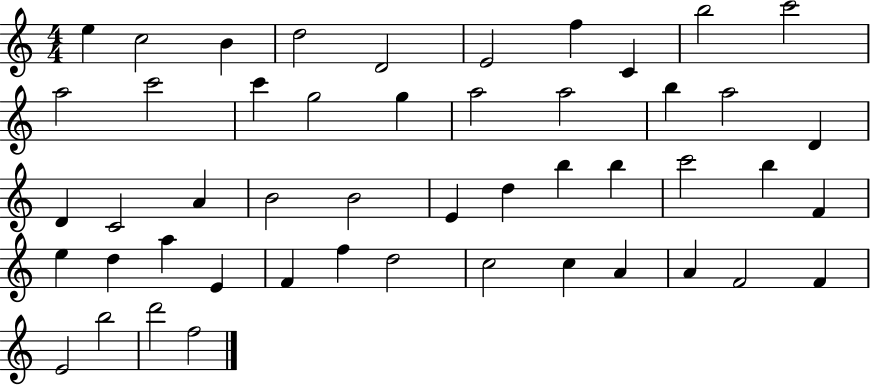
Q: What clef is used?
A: treble